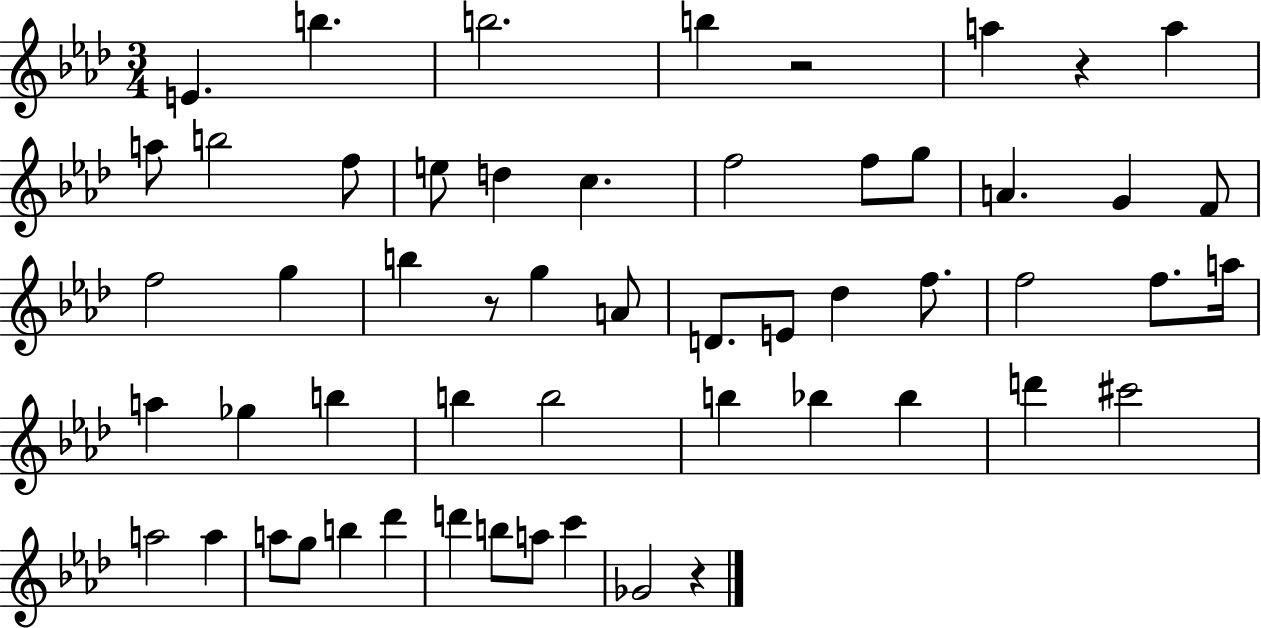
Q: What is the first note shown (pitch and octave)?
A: E4